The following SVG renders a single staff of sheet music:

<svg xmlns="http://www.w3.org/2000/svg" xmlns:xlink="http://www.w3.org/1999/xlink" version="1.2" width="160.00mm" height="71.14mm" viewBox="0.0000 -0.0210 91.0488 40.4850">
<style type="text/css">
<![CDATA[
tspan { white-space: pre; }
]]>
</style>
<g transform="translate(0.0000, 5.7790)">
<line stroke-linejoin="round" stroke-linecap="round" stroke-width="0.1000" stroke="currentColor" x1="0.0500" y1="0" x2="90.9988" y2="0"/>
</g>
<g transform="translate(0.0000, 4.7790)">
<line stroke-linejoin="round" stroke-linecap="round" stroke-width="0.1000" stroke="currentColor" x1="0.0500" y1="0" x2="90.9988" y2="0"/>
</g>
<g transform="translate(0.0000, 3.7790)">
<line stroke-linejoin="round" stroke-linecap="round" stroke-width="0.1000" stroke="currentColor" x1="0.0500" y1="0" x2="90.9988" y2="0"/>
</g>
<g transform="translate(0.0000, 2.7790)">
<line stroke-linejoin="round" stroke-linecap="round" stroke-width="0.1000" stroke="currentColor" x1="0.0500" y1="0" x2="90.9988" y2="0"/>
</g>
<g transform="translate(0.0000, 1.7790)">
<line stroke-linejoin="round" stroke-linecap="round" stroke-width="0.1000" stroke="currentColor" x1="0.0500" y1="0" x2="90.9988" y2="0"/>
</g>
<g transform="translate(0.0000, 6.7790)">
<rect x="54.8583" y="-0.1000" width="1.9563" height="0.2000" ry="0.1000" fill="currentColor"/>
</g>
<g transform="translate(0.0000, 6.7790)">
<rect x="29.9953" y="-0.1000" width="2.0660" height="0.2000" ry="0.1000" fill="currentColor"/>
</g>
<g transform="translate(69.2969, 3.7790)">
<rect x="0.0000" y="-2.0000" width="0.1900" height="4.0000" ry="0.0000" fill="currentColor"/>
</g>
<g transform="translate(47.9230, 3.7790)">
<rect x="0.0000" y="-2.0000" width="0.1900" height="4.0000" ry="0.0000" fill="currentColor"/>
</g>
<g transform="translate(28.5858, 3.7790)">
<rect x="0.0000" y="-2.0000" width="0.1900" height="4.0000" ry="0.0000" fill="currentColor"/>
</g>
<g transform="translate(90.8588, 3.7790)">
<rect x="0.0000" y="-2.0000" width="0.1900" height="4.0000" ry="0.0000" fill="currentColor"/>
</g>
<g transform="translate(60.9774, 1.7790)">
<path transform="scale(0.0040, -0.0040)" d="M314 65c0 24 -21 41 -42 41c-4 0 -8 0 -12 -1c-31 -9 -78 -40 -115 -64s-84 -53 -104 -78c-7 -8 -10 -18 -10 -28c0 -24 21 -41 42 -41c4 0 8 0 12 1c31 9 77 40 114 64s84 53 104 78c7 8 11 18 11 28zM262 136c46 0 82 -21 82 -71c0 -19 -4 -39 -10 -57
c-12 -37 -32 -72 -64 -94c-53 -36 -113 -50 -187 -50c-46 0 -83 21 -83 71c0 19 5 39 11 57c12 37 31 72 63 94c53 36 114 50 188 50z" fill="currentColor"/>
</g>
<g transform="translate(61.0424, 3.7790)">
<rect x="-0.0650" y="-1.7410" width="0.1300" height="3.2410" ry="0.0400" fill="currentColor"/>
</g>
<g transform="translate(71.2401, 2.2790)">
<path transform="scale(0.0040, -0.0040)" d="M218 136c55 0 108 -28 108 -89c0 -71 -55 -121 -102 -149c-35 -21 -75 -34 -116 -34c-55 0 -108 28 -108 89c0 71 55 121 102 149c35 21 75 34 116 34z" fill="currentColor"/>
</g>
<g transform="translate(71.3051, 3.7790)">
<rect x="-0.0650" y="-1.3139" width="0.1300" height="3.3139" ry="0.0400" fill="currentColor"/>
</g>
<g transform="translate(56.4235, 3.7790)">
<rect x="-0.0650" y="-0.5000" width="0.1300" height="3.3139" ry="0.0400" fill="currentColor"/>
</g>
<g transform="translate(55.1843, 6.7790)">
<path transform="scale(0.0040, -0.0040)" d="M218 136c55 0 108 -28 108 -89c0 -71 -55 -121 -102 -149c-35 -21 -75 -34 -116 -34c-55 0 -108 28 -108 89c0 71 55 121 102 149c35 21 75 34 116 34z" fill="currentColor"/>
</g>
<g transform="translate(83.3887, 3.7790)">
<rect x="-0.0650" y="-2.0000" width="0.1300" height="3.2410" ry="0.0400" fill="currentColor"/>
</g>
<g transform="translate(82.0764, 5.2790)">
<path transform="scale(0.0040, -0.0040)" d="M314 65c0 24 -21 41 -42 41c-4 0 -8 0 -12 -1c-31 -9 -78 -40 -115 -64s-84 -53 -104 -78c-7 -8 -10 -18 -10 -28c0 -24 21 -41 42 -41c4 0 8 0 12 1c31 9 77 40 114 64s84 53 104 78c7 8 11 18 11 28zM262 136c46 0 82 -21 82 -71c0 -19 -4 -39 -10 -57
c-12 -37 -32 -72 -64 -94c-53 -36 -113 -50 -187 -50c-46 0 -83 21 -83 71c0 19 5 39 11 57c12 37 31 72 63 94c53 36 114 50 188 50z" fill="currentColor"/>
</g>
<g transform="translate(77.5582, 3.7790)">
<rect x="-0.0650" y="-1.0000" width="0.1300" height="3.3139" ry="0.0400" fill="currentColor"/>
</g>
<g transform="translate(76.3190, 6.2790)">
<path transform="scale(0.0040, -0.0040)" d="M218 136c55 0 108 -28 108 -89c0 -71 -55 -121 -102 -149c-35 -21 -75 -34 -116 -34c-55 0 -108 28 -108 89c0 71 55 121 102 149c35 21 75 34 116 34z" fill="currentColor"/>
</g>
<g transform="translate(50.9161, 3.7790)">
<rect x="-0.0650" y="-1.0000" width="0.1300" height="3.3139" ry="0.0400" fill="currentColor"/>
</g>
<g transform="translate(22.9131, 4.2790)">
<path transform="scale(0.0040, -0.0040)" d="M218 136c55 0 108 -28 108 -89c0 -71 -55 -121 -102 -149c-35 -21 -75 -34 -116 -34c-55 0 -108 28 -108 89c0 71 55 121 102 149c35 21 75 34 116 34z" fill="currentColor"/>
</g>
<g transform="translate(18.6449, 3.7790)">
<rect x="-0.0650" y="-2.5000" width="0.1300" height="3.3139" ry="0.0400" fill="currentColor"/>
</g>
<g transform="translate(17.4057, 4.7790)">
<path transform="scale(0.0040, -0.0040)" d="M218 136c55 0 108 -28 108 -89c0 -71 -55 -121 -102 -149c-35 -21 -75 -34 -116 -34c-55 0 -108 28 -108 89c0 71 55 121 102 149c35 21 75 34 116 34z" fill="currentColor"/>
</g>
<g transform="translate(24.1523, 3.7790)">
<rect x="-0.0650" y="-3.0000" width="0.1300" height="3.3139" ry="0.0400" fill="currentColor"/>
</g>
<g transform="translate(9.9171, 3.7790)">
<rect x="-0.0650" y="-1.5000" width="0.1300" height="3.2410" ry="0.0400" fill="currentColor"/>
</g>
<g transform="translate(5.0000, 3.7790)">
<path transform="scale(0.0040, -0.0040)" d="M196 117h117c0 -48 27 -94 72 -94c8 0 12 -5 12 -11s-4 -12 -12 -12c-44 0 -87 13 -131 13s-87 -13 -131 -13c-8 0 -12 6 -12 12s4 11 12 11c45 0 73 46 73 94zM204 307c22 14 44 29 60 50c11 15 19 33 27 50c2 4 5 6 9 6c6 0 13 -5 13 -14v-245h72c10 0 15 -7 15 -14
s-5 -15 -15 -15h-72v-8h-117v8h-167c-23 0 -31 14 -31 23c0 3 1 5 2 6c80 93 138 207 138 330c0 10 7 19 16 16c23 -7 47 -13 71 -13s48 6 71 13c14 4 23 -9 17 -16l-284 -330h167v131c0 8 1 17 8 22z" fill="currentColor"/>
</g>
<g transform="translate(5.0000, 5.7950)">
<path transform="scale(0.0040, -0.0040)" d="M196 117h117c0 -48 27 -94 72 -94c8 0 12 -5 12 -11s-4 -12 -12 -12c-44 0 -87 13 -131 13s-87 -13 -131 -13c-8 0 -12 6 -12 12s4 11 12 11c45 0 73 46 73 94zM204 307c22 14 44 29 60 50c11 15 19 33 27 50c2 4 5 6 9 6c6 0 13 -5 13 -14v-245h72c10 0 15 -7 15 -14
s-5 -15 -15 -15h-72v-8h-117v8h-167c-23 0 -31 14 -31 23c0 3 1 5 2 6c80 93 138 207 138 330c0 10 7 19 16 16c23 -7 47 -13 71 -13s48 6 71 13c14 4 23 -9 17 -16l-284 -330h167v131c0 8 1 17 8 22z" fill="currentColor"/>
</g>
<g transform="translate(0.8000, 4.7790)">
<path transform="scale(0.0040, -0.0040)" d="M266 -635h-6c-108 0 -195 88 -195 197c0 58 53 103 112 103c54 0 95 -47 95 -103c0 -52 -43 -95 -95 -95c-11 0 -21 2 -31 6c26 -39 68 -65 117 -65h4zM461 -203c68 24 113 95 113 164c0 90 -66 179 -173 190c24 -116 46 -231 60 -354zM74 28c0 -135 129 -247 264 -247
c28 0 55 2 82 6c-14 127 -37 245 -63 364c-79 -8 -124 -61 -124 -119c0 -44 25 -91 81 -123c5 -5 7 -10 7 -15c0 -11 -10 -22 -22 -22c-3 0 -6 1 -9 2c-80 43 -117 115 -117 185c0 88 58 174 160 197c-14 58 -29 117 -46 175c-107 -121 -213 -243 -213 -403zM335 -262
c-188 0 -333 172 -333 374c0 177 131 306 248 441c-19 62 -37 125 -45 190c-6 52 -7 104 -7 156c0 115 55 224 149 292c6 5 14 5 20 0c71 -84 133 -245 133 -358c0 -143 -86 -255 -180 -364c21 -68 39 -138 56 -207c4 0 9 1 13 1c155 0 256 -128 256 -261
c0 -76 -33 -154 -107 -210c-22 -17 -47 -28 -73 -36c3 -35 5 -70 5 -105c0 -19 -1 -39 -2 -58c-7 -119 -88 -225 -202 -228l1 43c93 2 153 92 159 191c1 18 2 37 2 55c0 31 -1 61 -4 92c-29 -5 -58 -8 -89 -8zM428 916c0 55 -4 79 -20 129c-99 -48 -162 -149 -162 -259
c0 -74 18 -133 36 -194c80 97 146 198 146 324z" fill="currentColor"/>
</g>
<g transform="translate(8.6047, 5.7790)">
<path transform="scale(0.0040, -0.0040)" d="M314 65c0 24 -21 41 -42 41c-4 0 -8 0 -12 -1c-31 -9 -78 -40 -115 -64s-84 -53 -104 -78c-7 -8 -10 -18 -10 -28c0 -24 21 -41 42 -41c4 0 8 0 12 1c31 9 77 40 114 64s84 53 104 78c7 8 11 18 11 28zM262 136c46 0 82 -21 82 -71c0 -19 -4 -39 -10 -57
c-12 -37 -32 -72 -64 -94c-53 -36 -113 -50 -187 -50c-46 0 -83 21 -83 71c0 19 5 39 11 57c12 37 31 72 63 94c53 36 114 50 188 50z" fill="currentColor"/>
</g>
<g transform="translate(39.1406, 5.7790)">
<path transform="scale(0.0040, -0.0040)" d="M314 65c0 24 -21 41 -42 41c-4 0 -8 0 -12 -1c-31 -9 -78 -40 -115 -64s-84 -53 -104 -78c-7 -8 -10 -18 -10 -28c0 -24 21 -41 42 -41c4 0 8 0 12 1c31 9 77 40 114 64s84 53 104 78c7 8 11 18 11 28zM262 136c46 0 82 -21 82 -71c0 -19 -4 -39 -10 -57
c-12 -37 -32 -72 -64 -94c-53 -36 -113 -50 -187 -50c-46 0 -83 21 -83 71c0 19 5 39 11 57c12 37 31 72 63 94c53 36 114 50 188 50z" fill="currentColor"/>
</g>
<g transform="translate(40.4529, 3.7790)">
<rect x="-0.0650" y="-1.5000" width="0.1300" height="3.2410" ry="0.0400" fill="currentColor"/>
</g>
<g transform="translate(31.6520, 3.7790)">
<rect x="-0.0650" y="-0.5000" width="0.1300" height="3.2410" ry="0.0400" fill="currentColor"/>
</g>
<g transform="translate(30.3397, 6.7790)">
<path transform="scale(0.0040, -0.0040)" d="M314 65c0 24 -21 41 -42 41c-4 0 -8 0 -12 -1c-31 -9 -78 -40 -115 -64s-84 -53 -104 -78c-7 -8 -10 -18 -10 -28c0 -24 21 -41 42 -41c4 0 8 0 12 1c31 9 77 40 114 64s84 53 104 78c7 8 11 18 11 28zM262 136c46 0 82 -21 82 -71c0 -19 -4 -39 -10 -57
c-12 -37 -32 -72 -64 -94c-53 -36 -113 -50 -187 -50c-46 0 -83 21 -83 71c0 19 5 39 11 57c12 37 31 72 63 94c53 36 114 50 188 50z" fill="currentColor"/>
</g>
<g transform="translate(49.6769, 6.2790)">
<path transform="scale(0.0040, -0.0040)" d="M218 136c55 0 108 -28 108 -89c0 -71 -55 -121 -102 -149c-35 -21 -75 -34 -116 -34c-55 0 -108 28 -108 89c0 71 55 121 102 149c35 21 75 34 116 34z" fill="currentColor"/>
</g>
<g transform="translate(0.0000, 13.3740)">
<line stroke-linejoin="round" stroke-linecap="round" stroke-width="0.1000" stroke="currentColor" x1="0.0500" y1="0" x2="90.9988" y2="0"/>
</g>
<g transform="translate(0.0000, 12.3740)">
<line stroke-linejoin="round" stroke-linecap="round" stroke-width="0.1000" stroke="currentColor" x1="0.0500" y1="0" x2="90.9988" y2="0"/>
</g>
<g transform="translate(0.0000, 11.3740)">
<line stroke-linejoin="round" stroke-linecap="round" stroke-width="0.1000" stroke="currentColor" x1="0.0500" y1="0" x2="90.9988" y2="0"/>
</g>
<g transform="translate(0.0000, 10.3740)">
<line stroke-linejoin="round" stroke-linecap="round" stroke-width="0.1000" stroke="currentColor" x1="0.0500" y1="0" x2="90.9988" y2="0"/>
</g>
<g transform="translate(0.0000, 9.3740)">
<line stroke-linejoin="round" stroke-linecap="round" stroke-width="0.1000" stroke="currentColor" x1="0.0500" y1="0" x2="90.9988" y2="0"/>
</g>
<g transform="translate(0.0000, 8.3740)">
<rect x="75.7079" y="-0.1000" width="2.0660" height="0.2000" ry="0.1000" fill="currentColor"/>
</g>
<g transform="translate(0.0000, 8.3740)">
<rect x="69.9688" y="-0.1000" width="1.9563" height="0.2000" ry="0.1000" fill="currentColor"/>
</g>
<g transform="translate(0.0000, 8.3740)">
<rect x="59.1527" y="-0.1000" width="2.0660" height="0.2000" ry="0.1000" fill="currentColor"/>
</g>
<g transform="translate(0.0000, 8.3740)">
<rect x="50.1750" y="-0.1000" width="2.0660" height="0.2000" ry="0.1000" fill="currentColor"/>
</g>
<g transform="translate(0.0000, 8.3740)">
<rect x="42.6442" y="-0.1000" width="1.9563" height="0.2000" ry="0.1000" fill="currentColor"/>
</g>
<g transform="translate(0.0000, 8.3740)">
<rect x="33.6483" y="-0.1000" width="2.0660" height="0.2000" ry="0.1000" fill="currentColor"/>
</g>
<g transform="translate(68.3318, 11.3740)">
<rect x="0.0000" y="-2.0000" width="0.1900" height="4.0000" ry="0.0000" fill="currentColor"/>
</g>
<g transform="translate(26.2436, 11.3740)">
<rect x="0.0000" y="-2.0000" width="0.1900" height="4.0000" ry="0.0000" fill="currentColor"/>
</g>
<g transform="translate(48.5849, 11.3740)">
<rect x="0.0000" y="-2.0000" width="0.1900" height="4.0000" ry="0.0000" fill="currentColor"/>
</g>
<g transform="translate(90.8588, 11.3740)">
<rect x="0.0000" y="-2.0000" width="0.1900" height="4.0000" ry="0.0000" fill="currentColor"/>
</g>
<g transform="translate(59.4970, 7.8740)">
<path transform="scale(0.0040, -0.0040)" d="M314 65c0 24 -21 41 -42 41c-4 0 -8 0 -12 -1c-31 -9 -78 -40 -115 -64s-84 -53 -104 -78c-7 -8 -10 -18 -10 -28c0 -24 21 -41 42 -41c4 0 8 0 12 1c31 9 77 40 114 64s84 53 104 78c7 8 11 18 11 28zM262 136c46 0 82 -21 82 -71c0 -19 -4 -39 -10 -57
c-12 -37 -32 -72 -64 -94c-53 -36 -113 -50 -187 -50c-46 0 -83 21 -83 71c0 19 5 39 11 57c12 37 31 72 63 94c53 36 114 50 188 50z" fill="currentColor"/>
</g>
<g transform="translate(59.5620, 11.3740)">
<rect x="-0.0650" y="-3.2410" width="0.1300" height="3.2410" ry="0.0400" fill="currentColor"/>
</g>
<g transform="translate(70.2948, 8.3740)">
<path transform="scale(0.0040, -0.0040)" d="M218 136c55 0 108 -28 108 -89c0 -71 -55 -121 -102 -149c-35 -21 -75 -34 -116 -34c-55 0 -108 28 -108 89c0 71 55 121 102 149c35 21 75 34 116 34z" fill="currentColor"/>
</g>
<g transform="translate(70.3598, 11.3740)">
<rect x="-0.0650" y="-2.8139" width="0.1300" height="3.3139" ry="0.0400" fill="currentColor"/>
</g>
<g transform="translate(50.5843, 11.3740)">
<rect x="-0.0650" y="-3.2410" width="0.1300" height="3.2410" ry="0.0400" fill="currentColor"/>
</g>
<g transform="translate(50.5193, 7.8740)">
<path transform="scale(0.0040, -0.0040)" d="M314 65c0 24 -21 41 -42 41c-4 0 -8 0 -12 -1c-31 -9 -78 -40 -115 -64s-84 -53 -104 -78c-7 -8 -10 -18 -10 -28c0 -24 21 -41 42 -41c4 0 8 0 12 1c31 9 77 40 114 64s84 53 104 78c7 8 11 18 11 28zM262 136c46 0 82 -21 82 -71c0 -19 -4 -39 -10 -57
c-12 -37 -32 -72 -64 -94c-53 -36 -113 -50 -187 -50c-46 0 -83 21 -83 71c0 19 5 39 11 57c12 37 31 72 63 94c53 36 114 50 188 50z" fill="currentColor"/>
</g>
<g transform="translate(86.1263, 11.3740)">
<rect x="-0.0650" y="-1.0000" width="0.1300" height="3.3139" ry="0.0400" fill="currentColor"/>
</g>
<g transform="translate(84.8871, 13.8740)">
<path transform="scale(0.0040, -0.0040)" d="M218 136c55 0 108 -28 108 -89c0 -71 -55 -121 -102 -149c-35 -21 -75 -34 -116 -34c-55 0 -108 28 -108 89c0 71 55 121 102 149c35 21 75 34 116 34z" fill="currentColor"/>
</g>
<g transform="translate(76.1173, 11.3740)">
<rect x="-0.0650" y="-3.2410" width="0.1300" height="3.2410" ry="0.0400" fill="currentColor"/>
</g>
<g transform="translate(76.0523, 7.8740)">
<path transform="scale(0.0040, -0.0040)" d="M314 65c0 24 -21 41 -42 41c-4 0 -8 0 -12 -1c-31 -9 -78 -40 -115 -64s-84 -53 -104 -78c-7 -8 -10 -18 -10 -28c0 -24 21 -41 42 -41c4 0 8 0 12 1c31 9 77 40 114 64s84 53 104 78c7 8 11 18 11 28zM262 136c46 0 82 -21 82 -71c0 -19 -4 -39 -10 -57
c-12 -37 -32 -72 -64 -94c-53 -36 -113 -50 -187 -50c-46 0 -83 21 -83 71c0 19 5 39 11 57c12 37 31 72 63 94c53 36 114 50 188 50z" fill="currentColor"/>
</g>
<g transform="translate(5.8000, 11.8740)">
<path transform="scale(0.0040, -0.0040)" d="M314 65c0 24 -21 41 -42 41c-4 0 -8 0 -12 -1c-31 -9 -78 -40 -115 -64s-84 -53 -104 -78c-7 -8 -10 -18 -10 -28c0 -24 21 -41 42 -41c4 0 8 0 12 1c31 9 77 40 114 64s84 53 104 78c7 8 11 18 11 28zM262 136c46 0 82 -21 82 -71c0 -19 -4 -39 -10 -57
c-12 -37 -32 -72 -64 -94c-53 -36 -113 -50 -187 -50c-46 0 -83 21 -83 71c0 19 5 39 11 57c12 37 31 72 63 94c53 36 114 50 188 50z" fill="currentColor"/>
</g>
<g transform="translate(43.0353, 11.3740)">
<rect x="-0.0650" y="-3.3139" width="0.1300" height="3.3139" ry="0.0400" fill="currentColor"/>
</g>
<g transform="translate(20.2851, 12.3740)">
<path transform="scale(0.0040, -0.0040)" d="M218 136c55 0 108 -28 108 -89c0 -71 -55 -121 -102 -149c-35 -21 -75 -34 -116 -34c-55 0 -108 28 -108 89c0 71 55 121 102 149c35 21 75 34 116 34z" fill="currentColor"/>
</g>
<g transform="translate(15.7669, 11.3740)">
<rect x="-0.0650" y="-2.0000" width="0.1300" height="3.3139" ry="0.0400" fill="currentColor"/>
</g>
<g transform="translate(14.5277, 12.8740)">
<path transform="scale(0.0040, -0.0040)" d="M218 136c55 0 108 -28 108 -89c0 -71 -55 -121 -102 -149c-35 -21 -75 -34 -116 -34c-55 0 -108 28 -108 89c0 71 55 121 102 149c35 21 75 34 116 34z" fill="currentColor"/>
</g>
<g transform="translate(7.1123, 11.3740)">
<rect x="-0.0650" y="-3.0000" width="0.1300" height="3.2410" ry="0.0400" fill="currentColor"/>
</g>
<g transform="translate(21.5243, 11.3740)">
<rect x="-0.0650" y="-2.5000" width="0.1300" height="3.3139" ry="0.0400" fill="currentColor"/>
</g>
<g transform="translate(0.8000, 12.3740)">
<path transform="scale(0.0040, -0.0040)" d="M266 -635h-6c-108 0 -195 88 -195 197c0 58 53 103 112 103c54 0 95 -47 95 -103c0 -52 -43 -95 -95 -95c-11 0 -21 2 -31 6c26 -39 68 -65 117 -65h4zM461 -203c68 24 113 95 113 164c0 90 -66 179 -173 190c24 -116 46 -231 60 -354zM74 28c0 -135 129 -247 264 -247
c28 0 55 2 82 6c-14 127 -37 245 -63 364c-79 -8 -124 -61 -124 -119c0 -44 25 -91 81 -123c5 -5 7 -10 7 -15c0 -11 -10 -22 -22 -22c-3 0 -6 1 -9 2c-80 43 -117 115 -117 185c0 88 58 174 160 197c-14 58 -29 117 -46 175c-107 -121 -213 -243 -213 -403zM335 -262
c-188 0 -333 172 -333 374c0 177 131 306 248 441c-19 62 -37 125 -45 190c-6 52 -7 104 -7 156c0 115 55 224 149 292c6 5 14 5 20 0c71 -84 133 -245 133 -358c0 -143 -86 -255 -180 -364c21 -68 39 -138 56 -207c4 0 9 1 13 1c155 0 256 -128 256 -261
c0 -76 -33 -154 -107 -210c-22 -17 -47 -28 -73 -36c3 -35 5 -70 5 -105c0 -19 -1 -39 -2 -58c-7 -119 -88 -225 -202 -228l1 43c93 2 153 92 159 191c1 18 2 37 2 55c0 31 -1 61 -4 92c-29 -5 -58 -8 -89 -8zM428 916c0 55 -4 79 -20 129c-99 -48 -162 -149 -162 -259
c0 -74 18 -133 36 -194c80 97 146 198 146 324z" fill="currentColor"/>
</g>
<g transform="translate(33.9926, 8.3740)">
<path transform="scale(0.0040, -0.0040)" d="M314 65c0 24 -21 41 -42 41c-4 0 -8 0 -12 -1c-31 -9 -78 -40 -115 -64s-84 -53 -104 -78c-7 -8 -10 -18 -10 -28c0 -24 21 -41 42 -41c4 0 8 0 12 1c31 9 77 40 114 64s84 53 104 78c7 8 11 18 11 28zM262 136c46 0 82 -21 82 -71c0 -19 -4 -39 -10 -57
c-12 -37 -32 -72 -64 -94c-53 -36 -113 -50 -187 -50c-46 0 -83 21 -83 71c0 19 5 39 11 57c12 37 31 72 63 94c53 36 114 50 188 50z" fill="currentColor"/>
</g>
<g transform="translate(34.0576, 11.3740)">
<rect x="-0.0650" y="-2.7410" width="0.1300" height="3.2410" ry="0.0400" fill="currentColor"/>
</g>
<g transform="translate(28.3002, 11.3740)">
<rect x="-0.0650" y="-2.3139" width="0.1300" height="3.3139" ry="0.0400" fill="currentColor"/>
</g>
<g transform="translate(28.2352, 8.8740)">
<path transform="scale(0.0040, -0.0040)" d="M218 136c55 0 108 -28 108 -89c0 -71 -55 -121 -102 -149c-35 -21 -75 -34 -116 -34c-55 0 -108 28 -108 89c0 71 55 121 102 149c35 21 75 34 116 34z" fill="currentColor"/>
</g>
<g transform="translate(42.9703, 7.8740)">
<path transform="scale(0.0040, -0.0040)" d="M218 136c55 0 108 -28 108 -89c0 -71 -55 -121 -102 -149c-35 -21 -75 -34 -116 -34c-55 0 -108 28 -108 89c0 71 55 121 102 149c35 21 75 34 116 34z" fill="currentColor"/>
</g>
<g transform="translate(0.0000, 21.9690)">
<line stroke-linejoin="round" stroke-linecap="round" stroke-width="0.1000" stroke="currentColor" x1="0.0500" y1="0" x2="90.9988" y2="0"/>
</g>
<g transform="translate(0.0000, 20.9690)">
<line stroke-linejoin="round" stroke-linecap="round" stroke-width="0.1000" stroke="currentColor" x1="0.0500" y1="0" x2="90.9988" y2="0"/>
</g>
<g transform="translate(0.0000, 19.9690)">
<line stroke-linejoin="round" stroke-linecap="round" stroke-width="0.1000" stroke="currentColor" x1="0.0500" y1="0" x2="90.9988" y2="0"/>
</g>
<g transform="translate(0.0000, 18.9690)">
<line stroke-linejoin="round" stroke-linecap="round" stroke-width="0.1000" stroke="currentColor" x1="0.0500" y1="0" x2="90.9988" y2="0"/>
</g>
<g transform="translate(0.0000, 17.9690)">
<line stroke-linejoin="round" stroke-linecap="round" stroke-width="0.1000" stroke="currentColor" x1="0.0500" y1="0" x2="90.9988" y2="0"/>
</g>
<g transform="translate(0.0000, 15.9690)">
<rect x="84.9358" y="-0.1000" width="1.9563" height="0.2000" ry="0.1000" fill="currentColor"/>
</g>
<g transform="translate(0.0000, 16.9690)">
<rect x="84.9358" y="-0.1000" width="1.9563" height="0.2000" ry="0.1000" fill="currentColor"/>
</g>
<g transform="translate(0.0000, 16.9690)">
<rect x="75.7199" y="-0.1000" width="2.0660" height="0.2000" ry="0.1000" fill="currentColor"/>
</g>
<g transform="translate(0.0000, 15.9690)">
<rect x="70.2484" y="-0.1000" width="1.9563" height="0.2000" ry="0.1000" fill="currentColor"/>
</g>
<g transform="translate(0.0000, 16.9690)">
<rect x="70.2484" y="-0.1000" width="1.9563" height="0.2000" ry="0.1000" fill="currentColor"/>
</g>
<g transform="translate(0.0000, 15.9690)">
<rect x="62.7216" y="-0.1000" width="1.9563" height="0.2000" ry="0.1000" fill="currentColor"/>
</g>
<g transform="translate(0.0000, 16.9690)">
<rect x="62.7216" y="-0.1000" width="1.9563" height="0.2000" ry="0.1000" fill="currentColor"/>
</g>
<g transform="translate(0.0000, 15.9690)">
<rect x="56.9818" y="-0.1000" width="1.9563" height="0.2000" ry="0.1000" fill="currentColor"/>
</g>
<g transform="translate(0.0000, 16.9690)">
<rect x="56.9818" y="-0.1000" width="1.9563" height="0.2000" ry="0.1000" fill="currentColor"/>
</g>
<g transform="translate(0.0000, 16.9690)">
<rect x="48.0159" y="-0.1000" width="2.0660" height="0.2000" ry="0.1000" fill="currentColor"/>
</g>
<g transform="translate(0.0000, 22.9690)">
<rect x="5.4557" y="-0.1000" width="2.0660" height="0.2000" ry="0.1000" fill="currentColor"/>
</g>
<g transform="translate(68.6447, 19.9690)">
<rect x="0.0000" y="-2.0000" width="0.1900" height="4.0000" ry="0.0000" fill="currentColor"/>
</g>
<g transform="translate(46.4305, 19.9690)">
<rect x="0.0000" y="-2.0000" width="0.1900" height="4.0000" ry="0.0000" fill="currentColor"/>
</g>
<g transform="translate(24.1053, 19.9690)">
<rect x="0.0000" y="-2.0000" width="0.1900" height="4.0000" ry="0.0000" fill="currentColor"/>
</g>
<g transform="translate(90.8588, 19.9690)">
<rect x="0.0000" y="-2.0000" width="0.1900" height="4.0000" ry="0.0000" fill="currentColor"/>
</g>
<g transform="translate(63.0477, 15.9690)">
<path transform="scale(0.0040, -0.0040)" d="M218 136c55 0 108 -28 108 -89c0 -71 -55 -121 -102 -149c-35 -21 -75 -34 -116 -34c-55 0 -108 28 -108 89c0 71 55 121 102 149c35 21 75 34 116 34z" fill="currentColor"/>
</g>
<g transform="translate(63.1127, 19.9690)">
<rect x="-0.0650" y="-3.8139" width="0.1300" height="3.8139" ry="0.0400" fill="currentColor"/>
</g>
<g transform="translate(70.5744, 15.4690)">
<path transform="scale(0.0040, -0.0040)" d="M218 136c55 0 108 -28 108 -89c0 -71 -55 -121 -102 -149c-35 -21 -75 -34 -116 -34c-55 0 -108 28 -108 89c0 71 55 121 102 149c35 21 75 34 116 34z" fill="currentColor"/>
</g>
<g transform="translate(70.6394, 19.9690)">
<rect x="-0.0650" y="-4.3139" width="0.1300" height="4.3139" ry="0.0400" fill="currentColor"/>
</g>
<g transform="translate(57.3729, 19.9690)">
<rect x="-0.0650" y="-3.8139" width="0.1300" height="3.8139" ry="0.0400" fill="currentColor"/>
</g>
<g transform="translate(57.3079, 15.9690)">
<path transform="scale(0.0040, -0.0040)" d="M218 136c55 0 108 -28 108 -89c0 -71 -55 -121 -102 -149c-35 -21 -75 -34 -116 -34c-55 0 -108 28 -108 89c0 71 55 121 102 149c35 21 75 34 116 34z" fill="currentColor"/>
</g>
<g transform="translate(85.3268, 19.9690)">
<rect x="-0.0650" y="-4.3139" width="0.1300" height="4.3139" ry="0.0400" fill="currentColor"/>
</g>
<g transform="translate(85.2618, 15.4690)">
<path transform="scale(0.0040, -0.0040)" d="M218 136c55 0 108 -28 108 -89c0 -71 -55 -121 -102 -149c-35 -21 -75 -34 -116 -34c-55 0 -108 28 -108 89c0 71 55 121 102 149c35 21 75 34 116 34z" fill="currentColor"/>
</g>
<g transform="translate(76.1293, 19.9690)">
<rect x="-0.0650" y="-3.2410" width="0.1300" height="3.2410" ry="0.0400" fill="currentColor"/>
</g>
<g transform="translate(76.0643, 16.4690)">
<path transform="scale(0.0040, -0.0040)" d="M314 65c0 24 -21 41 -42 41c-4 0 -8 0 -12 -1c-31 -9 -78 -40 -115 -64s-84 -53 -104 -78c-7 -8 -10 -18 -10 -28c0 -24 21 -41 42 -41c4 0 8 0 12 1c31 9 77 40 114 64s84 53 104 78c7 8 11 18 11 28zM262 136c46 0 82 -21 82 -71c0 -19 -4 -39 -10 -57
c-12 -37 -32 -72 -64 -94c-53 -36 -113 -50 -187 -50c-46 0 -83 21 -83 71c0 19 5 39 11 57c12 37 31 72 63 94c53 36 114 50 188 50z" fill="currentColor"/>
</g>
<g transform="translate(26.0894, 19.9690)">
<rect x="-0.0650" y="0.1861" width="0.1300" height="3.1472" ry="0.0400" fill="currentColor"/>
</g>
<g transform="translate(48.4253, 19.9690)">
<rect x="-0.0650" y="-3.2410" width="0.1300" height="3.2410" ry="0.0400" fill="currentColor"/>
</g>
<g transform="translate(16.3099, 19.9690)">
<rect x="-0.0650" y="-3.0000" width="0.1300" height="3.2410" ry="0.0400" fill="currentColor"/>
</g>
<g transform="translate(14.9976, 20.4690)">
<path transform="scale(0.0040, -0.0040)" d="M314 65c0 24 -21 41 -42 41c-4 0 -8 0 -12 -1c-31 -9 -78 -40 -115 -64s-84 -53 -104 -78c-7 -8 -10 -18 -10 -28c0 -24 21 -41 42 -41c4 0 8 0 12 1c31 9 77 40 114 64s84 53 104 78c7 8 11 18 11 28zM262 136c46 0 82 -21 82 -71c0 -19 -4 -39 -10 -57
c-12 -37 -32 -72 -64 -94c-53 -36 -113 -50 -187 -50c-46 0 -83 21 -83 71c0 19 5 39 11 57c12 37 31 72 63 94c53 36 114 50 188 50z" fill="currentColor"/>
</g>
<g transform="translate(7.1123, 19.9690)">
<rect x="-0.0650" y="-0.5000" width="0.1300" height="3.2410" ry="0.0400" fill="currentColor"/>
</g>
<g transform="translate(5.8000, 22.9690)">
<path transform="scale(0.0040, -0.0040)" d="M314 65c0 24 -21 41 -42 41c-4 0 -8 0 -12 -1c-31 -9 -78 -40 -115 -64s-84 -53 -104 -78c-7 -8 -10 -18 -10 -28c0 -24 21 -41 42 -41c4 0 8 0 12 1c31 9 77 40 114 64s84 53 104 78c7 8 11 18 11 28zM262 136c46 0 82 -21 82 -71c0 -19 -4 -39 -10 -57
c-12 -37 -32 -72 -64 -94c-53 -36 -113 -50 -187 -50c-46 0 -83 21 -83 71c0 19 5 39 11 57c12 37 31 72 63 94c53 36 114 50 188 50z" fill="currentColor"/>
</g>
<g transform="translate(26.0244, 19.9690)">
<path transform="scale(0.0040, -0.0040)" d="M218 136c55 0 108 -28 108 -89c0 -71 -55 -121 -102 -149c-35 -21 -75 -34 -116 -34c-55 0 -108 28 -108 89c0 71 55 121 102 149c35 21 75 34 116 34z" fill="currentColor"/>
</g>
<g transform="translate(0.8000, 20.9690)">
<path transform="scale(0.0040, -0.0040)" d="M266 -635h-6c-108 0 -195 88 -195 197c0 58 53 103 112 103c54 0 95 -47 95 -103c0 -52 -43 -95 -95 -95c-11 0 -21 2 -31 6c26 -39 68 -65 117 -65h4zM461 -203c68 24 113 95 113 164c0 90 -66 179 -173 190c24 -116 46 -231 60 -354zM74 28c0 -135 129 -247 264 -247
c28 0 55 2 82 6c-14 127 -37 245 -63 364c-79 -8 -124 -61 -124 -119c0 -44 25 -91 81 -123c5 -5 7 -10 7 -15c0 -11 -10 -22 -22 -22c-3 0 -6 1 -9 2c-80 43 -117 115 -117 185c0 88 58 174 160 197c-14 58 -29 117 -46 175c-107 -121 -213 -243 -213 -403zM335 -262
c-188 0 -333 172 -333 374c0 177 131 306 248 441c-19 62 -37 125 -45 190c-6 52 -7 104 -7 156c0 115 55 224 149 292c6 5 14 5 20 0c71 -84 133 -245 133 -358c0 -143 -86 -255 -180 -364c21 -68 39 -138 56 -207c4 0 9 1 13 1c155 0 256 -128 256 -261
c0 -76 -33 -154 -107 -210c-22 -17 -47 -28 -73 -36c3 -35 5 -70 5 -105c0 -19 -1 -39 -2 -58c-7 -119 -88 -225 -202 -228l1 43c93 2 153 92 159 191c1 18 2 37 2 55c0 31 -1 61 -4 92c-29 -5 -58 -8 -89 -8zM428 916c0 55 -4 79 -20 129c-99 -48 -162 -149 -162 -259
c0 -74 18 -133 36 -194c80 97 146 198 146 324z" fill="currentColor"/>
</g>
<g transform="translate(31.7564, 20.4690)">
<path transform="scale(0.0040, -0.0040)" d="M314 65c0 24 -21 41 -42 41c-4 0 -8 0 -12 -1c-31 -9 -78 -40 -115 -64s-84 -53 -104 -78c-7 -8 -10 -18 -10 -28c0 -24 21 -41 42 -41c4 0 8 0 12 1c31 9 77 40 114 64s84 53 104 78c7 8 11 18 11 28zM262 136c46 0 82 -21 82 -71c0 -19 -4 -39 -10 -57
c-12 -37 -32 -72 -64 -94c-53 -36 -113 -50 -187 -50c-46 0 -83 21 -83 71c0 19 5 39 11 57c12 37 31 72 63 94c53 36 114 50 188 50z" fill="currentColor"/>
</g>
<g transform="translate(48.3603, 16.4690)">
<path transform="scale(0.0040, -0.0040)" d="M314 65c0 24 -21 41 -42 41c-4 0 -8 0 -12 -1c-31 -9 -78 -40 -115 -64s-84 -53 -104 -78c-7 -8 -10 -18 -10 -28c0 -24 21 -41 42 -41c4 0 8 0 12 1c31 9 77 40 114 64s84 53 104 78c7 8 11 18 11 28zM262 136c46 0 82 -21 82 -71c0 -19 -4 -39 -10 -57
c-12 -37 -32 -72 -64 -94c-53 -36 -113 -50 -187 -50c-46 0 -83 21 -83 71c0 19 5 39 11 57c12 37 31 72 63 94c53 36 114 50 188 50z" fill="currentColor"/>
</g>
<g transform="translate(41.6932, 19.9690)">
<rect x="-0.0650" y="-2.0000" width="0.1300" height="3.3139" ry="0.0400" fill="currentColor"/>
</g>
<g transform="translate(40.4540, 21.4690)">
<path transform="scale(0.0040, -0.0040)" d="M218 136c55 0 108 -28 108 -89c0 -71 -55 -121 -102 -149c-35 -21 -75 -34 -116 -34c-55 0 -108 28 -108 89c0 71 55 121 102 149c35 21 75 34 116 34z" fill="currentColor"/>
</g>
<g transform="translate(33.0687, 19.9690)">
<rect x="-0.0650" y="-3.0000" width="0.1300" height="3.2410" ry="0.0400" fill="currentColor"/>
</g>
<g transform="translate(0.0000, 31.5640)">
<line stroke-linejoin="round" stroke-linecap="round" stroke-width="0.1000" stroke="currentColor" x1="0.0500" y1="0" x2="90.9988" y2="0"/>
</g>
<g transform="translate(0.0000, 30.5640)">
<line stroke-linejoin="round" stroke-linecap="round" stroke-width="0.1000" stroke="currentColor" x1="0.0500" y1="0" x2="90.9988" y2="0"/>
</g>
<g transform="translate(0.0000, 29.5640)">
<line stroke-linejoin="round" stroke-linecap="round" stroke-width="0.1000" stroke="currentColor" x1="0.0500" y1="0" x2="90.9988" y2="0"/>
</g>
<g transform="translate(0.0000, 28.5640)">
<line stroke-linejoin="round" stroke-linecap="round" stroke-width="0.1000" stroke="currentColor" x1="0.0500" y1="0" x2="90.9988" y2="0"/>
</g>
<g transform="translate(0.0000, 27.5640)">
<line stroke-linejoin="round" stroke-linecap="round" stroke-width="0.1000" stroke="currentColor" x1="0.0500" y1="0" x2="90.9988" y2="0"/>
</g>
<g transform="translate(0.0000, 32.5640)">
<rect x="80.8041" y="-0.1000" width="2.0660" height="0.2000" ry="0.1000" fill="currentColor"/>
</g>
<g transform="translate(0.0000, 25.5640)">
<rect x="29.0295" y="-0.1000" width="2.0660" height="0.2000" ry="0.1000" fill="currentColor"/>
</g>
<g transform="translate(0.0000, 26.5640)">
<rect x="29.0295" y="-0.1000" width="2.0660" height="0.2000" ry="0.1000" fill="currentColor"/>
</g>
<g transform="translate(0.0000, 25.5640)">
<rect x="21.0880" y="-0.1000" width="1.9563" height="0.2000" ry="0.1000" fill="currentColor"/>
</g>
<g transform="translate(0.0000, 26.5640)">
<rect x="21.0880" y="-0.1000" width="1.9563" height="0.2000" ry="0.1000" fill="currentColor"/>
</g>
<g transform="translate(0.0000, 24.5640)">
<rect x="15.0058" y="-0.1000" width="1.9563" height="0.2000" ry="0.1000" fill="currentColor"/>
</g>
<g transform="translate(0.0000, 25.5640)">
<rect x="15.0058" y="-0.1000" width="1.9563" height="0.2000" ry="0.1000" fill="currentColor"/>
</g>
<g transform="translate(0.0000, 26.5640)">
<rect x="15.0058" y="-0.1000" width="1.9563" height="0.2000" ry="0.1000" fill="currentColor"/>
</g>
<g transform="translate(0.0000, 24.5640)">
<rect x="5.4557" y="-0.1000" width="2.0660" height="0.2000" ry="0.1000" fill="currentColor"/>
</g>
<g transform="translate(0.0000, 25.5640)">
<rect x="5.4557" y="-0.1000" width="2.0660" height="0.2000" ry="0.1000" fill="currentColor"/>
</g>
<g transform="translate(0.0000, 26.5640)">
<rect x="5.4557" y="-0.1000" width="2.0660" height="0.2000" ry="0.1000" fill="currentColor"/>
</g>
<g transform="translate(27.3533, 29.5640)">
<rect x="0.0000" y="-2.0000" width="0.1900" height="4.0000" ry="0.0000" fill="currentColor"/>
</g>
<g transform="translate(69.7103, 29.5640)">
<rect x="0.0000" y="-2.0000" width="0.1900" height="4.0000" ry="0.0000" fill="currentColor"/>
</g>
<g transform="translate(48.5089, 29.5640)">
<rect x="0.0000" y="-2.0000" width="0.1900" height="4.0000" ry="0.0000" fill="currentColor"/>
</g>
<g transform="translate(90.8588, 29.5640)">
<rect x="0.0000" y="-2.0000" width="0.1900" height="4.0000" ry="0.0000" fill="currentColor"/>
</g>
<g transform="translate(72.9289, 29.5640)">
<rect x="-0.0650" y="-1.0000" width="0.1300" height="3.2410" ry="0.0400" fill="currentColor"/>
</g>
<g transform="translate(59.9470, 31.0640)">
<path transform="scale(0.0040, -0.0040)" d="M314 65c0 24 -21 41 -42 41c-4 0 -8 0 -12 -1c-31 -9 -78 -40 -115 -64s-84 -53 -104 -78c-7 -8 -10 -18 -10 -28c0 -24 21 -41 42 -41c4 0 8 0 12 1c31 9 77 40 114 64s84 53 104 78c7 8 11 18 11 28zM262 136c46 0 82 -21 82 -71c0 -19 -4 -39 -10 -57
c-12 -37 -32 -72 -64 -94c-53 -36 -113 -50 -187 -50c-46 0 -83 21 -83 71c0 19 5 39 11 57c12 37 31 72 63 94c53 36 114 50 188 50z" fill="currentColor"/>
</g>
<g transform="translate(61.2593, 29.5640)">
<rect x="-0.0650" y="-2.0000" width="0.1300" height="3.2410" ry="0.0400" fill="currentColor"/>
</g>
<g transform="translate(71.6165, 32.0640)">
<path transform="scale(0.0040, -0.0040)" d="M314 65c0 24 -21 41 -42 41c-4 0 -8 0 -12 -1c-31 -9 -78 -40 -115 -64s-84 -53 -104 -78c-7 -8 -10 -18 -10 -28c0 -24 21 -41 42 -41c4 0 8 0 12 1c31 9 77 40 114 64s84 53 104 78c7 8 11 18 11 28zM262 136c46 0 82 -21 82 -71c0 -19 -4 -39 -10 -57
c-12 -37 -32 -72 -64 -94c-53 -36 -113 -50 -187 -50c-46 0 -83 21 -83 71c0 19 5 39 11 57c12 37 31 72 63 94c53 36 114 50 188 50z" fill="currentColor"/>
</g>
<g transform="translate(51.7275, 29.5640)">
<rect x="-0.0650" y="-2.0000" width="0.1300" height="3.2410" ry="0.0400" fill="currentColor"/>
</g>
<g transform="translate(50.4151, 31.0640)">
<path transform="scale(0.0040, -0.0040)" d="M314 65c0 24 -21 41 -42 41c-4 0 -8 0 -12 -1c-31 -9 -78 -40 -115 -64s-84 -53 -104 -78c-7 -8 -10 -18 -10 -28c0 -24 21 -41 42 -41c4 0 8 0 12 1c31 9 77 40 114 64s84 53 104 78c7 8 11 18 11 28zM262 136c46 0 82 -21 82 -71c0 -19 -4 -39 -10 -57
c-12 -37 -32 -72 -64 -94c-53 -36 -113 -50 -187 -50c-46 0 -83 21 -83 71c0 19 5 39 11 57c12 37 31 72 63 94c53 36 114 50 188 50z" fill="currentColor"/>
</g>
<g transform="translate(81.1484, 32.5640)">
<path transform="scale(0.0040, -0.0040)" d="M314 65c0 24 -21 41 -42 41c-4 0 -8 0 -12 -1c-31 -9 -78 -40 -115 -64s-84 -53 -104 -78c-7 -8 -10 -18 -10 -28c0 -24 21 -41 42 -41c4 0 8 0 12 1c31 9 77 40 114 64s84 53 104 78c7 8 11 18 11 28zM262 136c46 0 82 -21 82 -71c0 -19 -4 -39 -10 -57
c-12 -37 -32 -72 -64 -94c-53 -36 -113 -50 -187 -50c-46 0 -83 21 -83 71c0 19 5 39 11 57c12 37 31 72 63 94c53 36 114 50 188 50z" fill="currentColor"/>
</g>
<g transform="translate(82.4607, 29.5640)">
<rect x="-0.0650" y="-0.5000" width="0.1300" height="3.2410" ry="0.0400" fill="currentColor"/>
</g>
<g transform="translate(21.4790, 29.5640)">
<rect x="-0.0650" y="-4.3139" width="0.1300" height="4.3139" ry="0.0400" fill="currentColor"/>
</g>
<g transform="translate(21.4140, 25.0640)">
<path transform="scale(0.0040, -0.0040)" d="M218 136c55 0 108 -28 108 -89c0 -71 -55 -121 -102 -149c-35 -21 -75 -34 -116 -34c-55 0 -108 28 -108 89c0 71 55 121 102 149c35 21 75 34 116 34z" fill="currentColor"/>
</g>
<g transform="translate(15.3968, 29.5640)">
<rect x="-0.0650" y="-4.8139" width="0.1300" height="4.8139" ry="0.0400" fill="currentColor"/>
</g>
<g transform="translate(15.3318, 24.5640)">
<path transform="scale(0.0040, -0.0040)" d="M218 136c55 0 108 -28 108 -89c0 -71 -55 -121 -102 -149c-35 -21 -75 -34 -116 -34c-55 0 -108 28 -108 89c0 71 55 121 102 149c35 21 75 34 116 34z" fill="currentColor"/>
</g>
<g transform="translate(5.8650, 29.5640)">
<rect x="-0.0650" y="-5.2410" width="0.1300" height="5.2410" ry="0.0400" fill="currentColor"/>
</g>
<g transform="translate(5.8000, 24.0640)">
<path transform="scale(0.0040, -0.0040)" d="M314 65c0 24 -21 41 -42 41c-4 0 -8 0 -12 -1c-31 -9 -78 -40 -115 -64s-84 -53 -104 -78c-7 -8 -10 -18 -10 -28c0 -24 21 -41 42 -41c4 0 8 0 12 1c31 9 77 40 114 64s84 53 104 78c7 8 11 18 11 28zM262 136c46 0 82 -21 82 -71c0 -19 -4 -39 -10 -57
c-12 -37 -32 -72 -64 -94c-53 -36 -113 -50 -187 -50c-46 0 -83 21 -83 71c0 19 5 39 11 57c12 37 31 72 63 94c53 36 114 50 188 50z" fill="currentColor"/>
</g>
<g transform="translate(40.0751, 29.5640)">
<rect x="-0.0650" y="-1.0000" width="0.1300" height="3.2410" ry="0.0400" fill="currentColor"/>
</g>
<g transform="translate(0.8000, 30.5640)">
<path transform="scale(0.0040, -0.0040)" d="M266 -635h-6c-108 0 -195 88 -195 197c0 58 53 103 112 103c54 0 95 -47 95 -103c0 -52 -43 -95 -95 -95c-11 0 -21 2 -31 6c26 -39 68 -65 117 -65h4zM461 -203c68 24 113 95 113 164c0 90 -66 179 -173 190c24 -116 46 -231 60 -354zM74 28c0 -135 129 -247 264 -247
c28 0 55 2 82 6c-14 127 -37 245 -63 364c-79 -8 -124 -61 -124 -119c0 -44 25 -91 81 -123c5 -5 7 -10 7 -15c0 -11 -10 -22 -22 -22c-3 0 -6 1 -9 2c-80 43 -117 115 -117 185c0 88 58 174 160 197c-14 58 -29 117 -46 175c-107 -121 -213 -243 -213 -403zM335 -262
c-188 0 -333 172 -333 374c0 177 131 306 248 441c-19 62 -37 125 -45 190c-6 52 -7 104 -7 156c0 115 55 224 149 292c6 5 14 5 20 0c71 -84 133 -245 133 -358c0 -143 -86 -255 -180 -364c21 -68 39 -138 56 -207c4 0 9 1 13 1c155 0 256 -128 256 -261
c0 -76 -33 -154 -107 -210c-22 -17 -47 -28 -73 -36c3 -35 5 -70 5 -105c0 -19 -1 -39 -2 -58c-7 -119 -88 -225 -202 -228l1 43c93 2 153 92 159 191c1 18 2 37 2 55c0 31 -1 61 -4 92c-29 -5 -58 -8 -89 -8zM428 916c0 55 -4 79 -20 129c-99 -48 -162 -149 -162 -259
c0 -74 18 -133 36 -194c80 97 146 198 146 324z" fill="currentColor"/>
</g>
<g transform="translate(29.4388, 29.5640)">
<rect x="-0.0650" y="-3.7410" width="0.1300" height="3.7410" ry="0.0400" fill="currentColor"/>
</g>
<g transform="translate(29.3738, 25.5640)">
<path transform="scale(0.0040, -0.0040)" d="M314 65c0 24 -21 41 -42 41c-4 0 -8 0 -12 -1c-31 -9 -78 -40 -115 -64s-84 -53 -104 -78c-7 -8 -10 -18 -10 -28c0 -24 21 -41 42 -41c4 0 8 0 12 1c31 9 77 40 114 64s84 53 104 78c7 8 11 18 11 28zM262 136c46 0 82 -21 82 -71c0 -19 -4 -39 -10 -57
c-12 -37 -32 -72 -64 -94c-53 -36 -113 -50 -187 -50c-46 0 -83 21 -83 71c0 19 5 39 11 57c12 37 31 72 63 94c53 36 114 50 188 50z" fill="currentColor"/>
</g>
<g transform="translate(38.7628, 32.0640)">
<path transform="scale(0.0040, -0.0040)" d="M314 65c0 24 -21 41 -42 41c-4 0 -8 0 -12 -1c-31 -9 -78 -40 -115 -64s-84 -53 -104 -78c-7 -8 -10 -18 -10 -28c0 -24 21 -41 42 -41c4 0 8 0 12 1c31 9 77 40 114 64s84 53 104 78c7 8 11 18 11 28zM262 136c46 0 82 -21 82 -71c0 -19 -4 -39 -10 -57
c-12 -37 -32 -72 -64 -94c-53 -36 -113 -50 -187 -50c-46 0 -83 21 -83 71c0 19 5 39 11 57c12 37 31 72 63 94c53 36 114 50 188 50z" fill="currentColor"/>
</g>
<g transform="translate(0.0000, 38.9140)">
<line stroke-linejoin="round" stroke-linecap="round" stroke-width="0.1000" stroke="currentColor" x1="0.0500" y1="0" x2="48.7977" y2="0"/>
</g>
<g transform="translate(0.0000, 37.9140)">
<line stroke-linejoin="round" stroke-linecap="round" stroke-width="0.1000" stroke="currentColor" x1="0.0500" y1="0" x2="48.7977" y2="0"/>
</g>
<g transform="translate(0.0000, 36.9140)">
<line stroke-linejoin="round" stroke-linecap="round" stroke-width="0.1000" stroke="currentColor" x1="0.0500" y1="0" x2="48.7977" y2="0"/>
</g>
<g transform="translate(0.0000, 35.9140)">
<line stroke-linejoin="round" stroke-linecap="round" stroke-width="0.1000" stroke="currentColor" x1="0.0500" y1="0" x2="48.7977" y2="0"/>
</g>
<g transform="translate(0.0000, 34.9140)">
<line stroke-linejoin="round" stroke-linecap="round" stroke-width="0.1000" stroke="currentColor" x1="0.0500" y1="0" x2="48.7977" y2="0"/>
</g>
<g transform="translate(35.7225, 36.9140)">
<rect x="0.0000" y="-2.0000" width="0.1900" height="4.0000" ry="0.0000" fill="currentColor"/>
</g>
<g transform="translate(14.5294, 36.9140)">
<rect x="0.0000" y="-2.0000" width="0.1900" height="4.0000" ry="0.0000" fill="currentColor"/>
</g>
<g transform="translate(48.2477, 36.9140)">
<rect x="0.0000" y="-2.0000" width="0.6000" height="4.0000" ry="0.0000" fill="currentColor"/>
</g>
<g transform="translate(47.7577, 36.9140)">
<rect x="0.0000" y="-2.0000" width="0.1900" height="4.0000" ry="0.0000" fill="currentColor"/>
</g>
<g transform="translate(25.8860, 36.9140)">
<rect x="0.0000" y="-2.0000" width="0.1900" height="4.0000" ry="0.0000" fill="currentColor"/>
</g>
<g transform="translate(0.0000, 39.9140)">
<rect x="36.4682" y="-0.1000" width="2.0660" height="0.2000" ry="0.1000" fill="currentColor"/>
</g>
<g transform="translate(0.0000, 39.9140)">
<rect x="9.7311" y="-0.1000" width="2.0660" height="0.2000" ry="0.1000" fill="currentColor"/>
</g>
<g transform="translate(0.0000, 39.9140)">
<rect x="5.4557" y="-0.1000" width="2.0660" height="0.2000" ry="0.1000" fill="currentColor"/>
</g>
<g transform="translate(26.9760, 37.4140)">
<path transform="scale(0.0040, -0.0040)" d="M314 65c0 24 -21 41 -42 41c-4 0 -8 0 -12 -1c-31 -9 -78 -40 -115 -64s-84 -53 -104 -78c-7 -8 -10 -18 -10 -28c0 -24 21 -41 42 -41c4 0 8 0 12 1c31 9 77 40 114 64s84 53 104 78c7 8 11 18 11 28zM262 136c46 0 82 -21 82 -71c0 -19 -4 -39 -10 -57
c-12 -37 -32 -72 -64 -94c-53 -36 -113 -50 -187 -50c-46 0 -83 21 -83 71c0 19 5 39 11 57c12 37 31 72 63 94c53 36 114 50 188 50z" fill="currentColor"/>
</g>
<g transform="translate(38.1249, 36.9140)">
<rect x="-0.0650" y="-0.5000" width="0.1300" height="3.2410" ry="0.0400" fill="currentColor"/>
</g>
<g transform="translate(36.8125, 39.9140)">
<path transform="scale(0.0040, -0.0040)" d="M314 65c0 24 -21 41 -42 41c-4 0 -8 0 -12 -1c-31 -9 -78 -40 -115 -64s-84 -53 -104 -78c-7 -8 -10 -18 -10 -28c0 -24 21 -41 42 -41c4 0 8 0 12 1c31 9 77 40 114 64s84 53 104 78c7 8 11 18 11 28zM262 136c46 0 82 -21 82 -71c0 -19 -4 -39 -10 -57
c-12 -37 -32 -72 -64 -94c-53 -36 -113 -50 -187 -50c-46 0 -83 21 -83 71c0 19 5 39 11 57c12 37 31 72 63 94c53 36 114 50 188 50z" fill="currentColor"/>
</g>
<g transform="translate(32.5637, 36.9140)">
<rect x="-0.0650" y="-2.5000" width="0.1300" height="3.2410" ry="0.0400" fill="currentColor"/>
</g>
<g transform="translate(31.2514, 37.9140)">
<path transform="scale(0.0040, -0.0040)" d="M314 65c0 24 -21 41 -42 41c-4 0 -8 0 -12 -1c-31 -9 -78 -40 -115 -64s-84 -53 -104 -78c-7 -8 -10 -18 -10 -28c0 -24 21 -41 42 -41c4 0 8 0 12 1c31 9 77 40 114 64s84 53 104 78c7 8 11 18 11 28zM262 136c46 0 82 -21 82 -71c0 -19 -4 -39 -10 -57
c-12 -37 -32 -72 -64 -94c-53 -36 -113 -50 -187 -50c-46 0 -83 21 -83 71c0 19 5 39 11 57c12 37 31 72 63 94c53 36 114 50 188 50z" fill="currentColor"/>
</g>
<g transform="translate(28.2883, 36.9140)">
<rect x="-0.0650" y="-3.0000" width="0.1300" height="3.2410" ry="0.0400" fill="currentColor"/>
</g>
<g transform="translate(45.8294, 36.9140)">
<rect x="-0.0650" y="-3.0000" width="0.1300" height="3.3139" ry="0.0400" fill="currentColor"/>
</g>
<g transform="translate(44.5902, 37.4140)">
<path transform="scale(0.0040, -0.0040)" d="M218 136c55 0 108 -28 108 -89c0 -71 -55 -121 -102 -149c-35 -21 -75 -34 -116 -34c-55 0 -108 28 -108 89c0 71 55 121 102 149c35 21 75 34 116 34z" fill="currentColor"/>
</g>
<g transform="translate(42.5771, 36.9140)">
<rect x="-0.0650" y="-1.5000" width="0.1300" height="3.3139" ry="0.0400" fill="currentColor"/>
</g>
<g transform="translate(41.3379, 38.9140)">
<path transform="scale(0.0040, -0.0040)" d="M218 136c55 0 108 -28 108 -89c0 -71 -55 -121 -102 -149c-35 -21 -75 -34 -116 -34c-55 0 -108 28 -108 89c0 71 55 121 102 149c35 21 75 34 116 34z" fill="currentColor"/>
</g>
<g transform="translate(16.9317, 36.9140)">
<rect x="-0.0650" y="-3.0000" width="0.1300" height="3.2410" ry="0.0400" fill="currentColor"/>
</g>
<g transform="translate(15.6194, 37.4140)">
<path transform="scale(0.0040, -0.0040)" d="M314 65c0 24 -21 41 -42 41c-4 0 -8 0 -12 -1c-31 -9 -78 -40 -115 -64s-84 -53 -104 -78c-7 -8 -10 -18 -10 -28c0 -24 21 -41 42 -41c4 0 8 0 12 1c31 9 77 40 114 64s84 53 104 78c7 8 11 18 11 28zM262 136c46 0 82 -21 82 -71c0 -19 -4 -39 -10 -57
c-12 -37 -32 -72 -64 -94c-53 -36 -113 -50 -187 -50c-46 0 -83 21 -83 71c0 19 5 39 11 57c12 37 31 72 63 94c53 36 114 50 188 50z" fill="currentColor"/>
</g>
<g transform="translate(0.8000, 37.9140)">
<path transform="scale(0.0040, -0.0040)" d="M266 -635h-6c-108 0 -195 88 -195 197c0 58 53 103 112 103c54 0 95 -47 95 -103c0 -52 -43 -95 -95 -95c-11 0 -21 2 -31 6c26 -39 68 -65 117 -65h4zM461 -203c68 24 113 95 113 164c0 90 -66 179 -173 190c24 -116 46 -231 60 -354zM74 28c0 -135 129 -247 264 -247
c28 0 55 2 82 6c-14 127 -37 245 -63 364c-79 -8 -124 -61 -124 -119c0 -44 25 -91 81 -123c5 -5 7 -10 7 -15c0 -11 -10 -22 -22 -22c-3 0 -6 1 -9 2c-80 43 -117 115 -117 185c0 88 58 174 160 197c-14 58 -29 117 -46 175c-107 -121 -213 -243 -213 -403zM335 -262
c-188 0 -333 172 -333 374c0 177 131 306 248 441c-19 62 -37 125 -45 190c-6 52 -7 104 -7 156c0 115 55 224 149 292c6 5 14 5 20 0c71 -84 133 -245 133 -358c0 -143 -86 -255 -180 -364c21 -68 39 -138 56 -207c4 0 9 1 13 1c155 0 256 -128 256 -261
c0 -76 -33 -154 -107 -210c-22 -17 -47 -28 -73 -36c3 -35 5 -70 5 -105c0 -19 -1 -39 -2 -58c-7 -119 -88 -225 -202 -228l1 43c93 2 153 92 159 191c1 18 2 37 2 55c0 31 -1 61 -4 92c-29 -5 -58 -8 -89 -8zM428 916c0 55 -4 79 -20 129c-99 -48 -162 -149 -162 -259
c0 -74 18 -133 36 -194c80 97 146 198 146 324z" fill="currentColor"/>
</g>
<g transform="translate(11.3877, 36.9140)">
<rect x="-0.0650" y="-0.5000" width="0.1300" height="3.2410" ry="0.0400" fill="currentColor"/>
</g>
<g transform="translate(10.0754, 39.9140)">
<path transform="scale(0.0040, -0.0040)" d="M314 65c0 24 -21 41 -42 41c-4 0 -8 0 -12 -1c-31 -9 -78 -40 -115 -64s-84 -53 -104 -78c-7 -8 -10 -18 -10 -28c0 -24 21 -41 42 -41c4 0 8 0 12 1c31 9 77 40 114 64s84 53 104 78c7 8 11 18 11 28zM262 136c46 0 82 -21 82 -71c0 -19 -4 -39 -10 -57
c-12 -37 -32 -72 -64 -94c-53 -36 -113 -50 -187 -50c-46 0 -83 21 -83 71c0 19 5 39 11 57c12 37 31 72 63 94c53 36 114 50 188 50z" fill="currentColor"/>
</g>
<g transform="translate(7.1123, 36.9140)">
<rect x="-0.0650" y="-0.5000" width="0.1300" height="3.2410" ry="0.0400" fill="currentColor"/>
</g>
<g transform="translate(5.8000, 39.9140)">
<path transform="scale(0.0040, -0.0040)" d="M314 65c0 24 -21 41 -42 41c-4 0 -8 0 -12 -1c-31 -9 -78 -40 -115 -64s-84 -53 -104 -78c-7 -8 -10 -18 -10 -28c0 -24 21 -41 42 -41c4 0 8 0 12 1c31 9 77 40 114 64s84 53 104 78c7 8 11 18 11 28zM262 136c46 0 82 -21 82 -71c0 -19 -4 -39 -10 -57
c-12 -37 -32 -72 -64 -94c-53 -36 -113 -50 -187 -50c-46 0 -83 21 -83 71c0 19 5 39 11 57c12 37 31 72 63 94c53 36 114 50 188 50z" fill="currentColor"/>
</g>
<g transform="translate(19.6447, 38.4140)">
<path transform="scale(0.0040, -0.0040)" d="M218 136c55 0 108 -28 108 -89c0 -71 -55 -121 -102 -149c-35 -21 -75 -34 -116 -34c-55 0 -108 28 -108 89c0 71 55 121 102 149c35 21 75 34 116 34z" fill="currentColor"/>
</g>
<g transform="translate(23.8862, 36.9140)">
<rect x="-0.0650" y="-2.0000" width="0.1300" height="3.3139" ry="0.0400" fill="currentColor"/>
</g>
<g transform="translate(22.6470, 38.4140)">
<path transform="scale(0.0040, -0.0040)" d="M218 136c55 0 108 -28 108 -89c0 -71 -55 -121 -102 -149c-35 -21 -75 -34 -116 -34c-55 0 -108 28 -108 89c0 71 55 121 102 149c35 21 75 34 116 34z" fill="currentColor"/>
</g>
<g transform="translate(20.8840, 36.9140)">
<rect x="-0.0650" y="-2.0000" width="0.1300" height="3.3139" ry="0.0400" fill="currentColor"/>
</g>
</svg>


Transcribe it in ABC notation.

X:1
T:
M:4/4
L:1/8
K:C
E4 G2 A2 | C4 E4 | D2 C2 f4 | e2 D2 F4 |
A4 F2 G2 | g2 a4 b2 | b4 b4 | a2 b4 D2 |
C4 A4 | B2 A4 F2 | b4 c'2 c'2 | d'2 b4 d'2 |
f'4 e'2 d'2 | c'4 D4 | F4 F4 | D4 C4 |
C4 C4 | A4 F2 F2 | A4 G4 | C4 E2 A2 |]